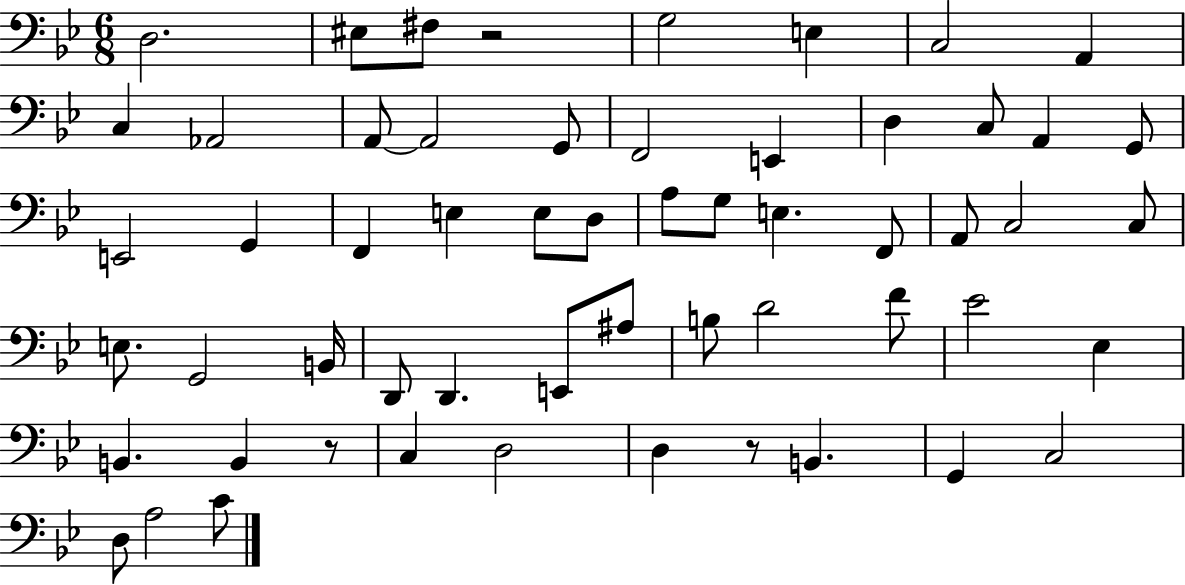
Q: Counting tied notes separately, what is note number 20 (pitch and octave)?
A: G2